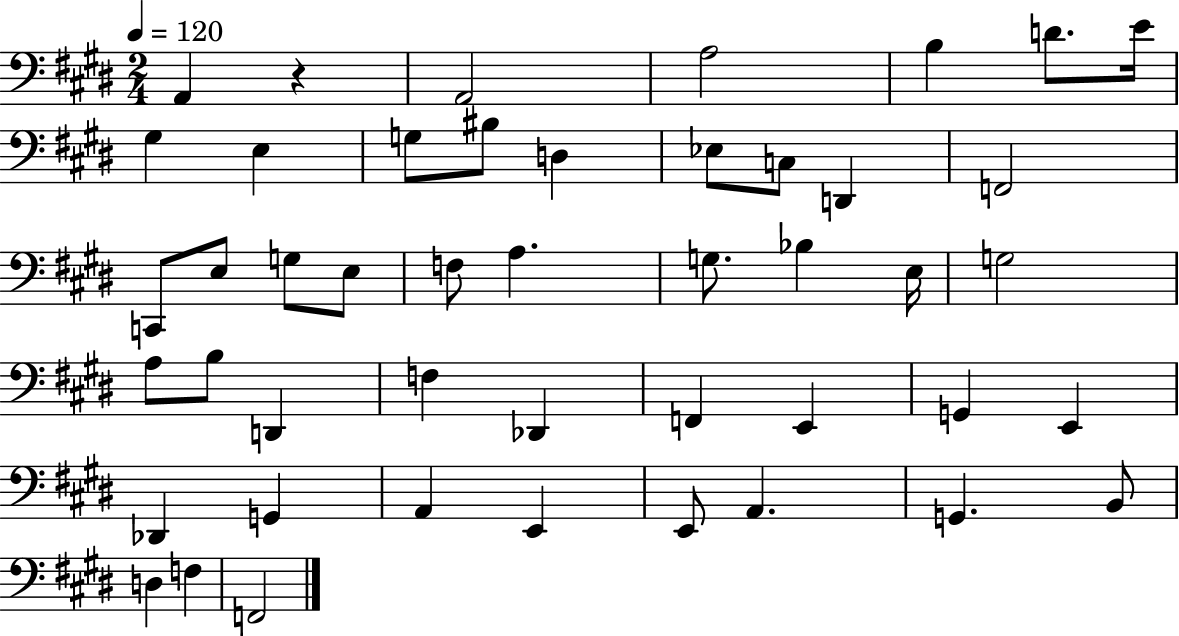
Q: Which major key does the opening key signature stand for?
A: E major